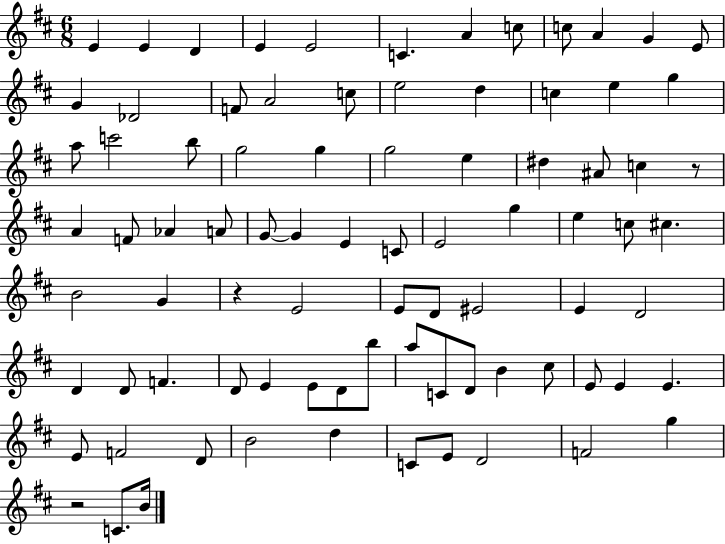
{
  \clef treble
  \numericTimeSignature
  \time 6/8
  \key d \major
  e'4 e'4 d'4 | e'4 e'2 | c'4. a'4 c''8 | c''8 a'4 g'4 e'8 | \break g'4 des'2 | f'8 a'2 c''8 | e''2 d''4 | c''4 e''4 g''4 | \break a''8 c'''2 b''8 | g''2 g''4 | g''2 e''4 | dis''4 ais'8 c''4 r8 | \break a'4 f'8 aes'4 a'8 | g'8~ g'4 e'4 c'8 | e'2 g''4 | e''4 c''8 cis''4. | \break b'2 g'4 | r4 e'2 | e'8 d'8 eis'2 | e'4 d'2 | \break d'4 d'8 f'4. | d'8 e'4 e'8 d'8 b''8 | a''8 c'8 d'8 b'4 cis''8 | e'8 e'4 e'4. | \break e'8 f'2 d'8 | b'2 d''4 | c'8 e'8 d'2 | f'2 g''4 | \break r2 c'8. b'16 | \bar "|."
}